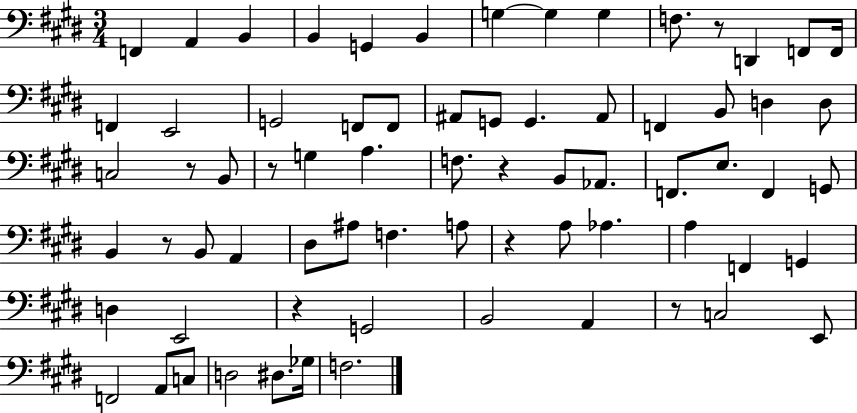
X:1
T:
M:3/4
L:1/8
K:E clef=bass
=F,,2 A,,2 B,,2 | B,,2 =G,,2 B,,2 | =G,2- =G,2 =G,2 | =F,3/2 z =D,,2 =F,, =F,,/2 |
=F,,2 E,,4 | =G,,4 =F,, =F,, | ^A,, =G,, =G,,3 ^A,, | =F,,2 B,, =D,2 =D, |
=C,4 z B,, | z =G,2 A,3 | =F,3/2 z2 B,, _A,,3/2 | =F,,3/2 E,3/2 =F,,2 =G,, |
B,,2 z B,, A,,2 | D, ^A, =F,3 =A, | z2 A, _A,3 | A,2 =F,,2 =G,,2 |
=D,2 E,,4 | z2 =G,,4 | B,,4 A,,2 | z =C,4 E,, |
=F,,4 A,, =C, | =D,4 ^D,3/2 _G,/2 | =F,6 |]